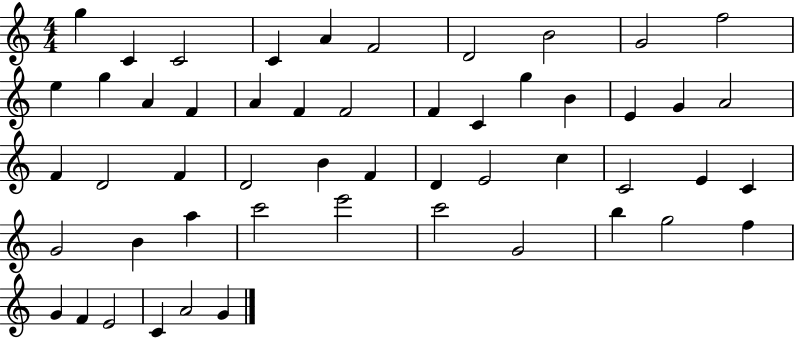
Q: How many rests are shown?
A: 0